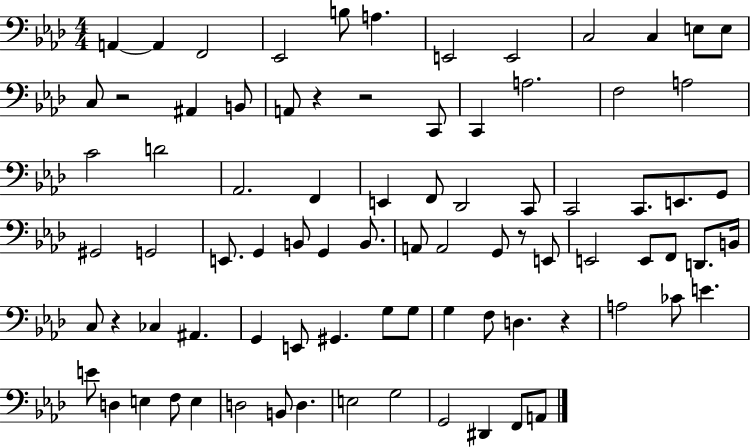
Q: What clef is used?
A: bass